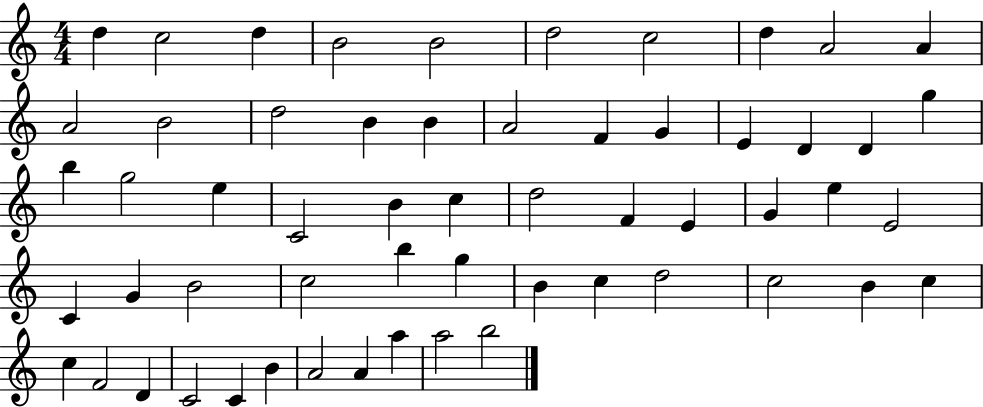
D5/q C5/h D5/q B4/h B4/h D5/h C5/h D5/q A4/h A4/q A4/h B4/h D5/h B4/q B4/q A4/h F4/q G4/q E4/q D4/q D4/q G5/q B5/q G5/h E5/q C4/h B4/q C5/q D5/h F4/q E4/q G4/q E5/q E4/h C4/q G4/q B4/h C5/h B5/q G5/q B4/q C5/q D5/h C5/h B4/q C5/q C5/q F4/h D4/q C4/h C4/q B4/q A4/h A4/q A5/q A5/h B5/h